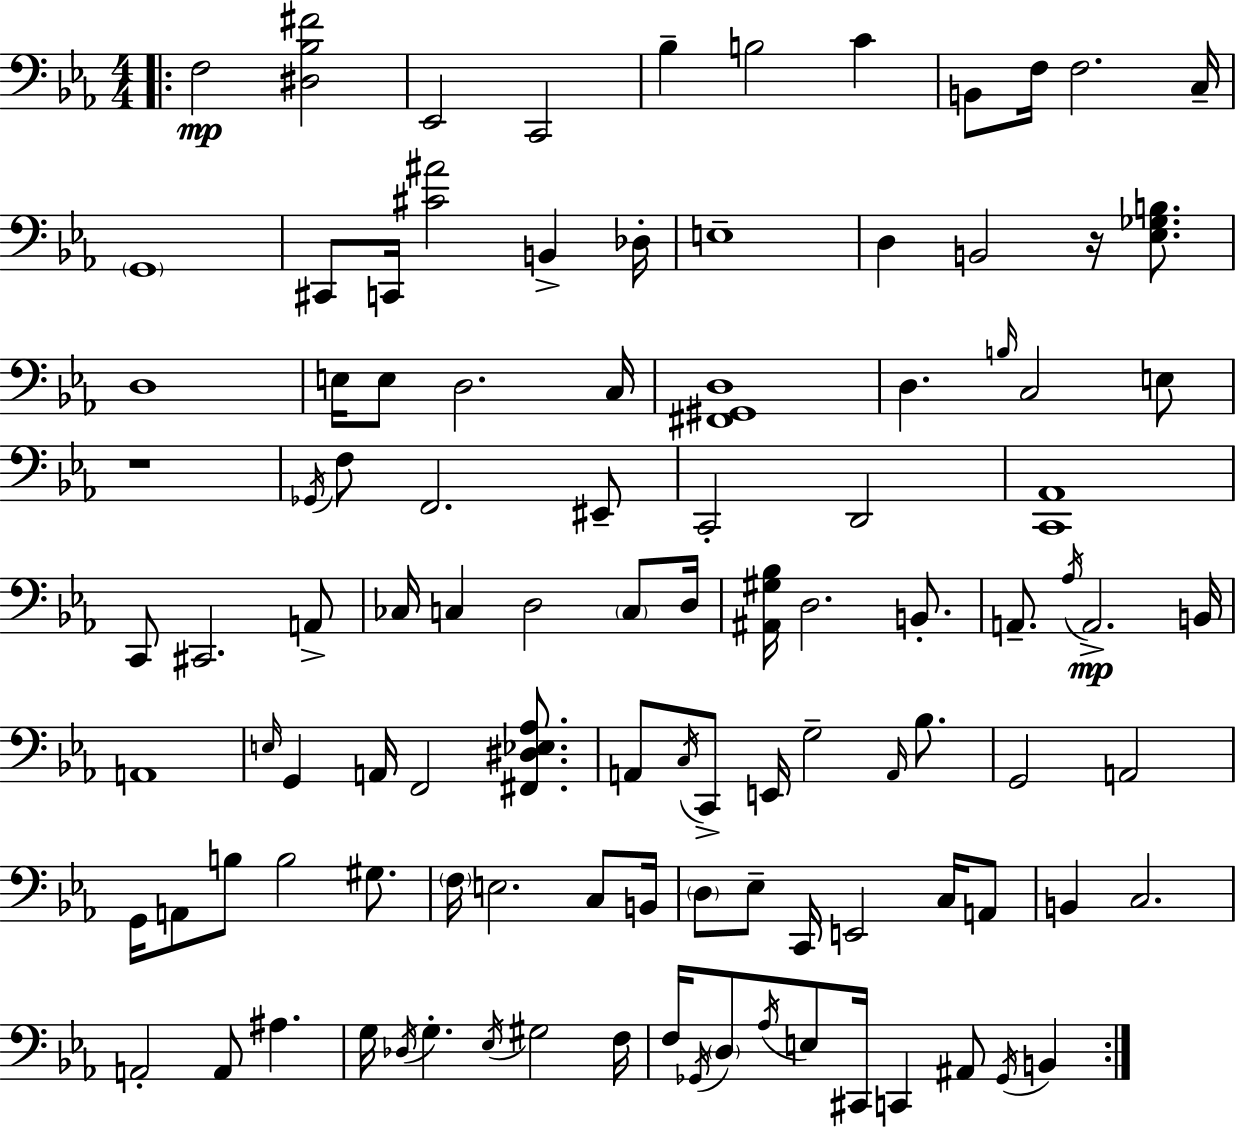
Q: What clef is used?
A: bass